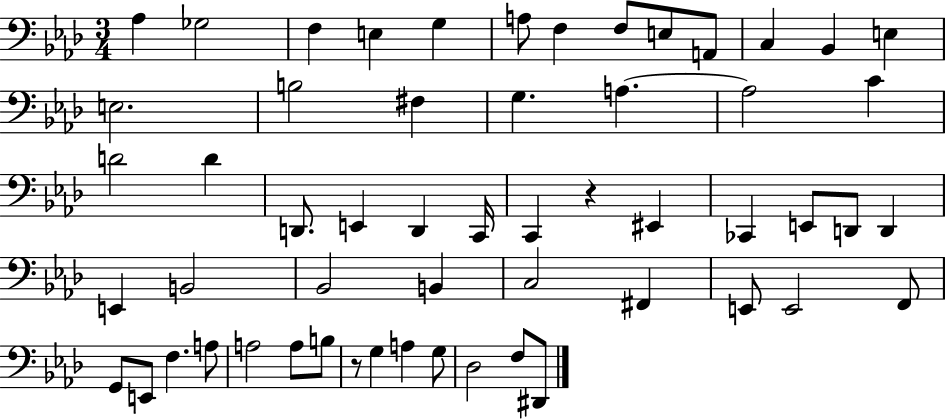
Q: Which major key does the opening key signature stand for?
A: Ab major